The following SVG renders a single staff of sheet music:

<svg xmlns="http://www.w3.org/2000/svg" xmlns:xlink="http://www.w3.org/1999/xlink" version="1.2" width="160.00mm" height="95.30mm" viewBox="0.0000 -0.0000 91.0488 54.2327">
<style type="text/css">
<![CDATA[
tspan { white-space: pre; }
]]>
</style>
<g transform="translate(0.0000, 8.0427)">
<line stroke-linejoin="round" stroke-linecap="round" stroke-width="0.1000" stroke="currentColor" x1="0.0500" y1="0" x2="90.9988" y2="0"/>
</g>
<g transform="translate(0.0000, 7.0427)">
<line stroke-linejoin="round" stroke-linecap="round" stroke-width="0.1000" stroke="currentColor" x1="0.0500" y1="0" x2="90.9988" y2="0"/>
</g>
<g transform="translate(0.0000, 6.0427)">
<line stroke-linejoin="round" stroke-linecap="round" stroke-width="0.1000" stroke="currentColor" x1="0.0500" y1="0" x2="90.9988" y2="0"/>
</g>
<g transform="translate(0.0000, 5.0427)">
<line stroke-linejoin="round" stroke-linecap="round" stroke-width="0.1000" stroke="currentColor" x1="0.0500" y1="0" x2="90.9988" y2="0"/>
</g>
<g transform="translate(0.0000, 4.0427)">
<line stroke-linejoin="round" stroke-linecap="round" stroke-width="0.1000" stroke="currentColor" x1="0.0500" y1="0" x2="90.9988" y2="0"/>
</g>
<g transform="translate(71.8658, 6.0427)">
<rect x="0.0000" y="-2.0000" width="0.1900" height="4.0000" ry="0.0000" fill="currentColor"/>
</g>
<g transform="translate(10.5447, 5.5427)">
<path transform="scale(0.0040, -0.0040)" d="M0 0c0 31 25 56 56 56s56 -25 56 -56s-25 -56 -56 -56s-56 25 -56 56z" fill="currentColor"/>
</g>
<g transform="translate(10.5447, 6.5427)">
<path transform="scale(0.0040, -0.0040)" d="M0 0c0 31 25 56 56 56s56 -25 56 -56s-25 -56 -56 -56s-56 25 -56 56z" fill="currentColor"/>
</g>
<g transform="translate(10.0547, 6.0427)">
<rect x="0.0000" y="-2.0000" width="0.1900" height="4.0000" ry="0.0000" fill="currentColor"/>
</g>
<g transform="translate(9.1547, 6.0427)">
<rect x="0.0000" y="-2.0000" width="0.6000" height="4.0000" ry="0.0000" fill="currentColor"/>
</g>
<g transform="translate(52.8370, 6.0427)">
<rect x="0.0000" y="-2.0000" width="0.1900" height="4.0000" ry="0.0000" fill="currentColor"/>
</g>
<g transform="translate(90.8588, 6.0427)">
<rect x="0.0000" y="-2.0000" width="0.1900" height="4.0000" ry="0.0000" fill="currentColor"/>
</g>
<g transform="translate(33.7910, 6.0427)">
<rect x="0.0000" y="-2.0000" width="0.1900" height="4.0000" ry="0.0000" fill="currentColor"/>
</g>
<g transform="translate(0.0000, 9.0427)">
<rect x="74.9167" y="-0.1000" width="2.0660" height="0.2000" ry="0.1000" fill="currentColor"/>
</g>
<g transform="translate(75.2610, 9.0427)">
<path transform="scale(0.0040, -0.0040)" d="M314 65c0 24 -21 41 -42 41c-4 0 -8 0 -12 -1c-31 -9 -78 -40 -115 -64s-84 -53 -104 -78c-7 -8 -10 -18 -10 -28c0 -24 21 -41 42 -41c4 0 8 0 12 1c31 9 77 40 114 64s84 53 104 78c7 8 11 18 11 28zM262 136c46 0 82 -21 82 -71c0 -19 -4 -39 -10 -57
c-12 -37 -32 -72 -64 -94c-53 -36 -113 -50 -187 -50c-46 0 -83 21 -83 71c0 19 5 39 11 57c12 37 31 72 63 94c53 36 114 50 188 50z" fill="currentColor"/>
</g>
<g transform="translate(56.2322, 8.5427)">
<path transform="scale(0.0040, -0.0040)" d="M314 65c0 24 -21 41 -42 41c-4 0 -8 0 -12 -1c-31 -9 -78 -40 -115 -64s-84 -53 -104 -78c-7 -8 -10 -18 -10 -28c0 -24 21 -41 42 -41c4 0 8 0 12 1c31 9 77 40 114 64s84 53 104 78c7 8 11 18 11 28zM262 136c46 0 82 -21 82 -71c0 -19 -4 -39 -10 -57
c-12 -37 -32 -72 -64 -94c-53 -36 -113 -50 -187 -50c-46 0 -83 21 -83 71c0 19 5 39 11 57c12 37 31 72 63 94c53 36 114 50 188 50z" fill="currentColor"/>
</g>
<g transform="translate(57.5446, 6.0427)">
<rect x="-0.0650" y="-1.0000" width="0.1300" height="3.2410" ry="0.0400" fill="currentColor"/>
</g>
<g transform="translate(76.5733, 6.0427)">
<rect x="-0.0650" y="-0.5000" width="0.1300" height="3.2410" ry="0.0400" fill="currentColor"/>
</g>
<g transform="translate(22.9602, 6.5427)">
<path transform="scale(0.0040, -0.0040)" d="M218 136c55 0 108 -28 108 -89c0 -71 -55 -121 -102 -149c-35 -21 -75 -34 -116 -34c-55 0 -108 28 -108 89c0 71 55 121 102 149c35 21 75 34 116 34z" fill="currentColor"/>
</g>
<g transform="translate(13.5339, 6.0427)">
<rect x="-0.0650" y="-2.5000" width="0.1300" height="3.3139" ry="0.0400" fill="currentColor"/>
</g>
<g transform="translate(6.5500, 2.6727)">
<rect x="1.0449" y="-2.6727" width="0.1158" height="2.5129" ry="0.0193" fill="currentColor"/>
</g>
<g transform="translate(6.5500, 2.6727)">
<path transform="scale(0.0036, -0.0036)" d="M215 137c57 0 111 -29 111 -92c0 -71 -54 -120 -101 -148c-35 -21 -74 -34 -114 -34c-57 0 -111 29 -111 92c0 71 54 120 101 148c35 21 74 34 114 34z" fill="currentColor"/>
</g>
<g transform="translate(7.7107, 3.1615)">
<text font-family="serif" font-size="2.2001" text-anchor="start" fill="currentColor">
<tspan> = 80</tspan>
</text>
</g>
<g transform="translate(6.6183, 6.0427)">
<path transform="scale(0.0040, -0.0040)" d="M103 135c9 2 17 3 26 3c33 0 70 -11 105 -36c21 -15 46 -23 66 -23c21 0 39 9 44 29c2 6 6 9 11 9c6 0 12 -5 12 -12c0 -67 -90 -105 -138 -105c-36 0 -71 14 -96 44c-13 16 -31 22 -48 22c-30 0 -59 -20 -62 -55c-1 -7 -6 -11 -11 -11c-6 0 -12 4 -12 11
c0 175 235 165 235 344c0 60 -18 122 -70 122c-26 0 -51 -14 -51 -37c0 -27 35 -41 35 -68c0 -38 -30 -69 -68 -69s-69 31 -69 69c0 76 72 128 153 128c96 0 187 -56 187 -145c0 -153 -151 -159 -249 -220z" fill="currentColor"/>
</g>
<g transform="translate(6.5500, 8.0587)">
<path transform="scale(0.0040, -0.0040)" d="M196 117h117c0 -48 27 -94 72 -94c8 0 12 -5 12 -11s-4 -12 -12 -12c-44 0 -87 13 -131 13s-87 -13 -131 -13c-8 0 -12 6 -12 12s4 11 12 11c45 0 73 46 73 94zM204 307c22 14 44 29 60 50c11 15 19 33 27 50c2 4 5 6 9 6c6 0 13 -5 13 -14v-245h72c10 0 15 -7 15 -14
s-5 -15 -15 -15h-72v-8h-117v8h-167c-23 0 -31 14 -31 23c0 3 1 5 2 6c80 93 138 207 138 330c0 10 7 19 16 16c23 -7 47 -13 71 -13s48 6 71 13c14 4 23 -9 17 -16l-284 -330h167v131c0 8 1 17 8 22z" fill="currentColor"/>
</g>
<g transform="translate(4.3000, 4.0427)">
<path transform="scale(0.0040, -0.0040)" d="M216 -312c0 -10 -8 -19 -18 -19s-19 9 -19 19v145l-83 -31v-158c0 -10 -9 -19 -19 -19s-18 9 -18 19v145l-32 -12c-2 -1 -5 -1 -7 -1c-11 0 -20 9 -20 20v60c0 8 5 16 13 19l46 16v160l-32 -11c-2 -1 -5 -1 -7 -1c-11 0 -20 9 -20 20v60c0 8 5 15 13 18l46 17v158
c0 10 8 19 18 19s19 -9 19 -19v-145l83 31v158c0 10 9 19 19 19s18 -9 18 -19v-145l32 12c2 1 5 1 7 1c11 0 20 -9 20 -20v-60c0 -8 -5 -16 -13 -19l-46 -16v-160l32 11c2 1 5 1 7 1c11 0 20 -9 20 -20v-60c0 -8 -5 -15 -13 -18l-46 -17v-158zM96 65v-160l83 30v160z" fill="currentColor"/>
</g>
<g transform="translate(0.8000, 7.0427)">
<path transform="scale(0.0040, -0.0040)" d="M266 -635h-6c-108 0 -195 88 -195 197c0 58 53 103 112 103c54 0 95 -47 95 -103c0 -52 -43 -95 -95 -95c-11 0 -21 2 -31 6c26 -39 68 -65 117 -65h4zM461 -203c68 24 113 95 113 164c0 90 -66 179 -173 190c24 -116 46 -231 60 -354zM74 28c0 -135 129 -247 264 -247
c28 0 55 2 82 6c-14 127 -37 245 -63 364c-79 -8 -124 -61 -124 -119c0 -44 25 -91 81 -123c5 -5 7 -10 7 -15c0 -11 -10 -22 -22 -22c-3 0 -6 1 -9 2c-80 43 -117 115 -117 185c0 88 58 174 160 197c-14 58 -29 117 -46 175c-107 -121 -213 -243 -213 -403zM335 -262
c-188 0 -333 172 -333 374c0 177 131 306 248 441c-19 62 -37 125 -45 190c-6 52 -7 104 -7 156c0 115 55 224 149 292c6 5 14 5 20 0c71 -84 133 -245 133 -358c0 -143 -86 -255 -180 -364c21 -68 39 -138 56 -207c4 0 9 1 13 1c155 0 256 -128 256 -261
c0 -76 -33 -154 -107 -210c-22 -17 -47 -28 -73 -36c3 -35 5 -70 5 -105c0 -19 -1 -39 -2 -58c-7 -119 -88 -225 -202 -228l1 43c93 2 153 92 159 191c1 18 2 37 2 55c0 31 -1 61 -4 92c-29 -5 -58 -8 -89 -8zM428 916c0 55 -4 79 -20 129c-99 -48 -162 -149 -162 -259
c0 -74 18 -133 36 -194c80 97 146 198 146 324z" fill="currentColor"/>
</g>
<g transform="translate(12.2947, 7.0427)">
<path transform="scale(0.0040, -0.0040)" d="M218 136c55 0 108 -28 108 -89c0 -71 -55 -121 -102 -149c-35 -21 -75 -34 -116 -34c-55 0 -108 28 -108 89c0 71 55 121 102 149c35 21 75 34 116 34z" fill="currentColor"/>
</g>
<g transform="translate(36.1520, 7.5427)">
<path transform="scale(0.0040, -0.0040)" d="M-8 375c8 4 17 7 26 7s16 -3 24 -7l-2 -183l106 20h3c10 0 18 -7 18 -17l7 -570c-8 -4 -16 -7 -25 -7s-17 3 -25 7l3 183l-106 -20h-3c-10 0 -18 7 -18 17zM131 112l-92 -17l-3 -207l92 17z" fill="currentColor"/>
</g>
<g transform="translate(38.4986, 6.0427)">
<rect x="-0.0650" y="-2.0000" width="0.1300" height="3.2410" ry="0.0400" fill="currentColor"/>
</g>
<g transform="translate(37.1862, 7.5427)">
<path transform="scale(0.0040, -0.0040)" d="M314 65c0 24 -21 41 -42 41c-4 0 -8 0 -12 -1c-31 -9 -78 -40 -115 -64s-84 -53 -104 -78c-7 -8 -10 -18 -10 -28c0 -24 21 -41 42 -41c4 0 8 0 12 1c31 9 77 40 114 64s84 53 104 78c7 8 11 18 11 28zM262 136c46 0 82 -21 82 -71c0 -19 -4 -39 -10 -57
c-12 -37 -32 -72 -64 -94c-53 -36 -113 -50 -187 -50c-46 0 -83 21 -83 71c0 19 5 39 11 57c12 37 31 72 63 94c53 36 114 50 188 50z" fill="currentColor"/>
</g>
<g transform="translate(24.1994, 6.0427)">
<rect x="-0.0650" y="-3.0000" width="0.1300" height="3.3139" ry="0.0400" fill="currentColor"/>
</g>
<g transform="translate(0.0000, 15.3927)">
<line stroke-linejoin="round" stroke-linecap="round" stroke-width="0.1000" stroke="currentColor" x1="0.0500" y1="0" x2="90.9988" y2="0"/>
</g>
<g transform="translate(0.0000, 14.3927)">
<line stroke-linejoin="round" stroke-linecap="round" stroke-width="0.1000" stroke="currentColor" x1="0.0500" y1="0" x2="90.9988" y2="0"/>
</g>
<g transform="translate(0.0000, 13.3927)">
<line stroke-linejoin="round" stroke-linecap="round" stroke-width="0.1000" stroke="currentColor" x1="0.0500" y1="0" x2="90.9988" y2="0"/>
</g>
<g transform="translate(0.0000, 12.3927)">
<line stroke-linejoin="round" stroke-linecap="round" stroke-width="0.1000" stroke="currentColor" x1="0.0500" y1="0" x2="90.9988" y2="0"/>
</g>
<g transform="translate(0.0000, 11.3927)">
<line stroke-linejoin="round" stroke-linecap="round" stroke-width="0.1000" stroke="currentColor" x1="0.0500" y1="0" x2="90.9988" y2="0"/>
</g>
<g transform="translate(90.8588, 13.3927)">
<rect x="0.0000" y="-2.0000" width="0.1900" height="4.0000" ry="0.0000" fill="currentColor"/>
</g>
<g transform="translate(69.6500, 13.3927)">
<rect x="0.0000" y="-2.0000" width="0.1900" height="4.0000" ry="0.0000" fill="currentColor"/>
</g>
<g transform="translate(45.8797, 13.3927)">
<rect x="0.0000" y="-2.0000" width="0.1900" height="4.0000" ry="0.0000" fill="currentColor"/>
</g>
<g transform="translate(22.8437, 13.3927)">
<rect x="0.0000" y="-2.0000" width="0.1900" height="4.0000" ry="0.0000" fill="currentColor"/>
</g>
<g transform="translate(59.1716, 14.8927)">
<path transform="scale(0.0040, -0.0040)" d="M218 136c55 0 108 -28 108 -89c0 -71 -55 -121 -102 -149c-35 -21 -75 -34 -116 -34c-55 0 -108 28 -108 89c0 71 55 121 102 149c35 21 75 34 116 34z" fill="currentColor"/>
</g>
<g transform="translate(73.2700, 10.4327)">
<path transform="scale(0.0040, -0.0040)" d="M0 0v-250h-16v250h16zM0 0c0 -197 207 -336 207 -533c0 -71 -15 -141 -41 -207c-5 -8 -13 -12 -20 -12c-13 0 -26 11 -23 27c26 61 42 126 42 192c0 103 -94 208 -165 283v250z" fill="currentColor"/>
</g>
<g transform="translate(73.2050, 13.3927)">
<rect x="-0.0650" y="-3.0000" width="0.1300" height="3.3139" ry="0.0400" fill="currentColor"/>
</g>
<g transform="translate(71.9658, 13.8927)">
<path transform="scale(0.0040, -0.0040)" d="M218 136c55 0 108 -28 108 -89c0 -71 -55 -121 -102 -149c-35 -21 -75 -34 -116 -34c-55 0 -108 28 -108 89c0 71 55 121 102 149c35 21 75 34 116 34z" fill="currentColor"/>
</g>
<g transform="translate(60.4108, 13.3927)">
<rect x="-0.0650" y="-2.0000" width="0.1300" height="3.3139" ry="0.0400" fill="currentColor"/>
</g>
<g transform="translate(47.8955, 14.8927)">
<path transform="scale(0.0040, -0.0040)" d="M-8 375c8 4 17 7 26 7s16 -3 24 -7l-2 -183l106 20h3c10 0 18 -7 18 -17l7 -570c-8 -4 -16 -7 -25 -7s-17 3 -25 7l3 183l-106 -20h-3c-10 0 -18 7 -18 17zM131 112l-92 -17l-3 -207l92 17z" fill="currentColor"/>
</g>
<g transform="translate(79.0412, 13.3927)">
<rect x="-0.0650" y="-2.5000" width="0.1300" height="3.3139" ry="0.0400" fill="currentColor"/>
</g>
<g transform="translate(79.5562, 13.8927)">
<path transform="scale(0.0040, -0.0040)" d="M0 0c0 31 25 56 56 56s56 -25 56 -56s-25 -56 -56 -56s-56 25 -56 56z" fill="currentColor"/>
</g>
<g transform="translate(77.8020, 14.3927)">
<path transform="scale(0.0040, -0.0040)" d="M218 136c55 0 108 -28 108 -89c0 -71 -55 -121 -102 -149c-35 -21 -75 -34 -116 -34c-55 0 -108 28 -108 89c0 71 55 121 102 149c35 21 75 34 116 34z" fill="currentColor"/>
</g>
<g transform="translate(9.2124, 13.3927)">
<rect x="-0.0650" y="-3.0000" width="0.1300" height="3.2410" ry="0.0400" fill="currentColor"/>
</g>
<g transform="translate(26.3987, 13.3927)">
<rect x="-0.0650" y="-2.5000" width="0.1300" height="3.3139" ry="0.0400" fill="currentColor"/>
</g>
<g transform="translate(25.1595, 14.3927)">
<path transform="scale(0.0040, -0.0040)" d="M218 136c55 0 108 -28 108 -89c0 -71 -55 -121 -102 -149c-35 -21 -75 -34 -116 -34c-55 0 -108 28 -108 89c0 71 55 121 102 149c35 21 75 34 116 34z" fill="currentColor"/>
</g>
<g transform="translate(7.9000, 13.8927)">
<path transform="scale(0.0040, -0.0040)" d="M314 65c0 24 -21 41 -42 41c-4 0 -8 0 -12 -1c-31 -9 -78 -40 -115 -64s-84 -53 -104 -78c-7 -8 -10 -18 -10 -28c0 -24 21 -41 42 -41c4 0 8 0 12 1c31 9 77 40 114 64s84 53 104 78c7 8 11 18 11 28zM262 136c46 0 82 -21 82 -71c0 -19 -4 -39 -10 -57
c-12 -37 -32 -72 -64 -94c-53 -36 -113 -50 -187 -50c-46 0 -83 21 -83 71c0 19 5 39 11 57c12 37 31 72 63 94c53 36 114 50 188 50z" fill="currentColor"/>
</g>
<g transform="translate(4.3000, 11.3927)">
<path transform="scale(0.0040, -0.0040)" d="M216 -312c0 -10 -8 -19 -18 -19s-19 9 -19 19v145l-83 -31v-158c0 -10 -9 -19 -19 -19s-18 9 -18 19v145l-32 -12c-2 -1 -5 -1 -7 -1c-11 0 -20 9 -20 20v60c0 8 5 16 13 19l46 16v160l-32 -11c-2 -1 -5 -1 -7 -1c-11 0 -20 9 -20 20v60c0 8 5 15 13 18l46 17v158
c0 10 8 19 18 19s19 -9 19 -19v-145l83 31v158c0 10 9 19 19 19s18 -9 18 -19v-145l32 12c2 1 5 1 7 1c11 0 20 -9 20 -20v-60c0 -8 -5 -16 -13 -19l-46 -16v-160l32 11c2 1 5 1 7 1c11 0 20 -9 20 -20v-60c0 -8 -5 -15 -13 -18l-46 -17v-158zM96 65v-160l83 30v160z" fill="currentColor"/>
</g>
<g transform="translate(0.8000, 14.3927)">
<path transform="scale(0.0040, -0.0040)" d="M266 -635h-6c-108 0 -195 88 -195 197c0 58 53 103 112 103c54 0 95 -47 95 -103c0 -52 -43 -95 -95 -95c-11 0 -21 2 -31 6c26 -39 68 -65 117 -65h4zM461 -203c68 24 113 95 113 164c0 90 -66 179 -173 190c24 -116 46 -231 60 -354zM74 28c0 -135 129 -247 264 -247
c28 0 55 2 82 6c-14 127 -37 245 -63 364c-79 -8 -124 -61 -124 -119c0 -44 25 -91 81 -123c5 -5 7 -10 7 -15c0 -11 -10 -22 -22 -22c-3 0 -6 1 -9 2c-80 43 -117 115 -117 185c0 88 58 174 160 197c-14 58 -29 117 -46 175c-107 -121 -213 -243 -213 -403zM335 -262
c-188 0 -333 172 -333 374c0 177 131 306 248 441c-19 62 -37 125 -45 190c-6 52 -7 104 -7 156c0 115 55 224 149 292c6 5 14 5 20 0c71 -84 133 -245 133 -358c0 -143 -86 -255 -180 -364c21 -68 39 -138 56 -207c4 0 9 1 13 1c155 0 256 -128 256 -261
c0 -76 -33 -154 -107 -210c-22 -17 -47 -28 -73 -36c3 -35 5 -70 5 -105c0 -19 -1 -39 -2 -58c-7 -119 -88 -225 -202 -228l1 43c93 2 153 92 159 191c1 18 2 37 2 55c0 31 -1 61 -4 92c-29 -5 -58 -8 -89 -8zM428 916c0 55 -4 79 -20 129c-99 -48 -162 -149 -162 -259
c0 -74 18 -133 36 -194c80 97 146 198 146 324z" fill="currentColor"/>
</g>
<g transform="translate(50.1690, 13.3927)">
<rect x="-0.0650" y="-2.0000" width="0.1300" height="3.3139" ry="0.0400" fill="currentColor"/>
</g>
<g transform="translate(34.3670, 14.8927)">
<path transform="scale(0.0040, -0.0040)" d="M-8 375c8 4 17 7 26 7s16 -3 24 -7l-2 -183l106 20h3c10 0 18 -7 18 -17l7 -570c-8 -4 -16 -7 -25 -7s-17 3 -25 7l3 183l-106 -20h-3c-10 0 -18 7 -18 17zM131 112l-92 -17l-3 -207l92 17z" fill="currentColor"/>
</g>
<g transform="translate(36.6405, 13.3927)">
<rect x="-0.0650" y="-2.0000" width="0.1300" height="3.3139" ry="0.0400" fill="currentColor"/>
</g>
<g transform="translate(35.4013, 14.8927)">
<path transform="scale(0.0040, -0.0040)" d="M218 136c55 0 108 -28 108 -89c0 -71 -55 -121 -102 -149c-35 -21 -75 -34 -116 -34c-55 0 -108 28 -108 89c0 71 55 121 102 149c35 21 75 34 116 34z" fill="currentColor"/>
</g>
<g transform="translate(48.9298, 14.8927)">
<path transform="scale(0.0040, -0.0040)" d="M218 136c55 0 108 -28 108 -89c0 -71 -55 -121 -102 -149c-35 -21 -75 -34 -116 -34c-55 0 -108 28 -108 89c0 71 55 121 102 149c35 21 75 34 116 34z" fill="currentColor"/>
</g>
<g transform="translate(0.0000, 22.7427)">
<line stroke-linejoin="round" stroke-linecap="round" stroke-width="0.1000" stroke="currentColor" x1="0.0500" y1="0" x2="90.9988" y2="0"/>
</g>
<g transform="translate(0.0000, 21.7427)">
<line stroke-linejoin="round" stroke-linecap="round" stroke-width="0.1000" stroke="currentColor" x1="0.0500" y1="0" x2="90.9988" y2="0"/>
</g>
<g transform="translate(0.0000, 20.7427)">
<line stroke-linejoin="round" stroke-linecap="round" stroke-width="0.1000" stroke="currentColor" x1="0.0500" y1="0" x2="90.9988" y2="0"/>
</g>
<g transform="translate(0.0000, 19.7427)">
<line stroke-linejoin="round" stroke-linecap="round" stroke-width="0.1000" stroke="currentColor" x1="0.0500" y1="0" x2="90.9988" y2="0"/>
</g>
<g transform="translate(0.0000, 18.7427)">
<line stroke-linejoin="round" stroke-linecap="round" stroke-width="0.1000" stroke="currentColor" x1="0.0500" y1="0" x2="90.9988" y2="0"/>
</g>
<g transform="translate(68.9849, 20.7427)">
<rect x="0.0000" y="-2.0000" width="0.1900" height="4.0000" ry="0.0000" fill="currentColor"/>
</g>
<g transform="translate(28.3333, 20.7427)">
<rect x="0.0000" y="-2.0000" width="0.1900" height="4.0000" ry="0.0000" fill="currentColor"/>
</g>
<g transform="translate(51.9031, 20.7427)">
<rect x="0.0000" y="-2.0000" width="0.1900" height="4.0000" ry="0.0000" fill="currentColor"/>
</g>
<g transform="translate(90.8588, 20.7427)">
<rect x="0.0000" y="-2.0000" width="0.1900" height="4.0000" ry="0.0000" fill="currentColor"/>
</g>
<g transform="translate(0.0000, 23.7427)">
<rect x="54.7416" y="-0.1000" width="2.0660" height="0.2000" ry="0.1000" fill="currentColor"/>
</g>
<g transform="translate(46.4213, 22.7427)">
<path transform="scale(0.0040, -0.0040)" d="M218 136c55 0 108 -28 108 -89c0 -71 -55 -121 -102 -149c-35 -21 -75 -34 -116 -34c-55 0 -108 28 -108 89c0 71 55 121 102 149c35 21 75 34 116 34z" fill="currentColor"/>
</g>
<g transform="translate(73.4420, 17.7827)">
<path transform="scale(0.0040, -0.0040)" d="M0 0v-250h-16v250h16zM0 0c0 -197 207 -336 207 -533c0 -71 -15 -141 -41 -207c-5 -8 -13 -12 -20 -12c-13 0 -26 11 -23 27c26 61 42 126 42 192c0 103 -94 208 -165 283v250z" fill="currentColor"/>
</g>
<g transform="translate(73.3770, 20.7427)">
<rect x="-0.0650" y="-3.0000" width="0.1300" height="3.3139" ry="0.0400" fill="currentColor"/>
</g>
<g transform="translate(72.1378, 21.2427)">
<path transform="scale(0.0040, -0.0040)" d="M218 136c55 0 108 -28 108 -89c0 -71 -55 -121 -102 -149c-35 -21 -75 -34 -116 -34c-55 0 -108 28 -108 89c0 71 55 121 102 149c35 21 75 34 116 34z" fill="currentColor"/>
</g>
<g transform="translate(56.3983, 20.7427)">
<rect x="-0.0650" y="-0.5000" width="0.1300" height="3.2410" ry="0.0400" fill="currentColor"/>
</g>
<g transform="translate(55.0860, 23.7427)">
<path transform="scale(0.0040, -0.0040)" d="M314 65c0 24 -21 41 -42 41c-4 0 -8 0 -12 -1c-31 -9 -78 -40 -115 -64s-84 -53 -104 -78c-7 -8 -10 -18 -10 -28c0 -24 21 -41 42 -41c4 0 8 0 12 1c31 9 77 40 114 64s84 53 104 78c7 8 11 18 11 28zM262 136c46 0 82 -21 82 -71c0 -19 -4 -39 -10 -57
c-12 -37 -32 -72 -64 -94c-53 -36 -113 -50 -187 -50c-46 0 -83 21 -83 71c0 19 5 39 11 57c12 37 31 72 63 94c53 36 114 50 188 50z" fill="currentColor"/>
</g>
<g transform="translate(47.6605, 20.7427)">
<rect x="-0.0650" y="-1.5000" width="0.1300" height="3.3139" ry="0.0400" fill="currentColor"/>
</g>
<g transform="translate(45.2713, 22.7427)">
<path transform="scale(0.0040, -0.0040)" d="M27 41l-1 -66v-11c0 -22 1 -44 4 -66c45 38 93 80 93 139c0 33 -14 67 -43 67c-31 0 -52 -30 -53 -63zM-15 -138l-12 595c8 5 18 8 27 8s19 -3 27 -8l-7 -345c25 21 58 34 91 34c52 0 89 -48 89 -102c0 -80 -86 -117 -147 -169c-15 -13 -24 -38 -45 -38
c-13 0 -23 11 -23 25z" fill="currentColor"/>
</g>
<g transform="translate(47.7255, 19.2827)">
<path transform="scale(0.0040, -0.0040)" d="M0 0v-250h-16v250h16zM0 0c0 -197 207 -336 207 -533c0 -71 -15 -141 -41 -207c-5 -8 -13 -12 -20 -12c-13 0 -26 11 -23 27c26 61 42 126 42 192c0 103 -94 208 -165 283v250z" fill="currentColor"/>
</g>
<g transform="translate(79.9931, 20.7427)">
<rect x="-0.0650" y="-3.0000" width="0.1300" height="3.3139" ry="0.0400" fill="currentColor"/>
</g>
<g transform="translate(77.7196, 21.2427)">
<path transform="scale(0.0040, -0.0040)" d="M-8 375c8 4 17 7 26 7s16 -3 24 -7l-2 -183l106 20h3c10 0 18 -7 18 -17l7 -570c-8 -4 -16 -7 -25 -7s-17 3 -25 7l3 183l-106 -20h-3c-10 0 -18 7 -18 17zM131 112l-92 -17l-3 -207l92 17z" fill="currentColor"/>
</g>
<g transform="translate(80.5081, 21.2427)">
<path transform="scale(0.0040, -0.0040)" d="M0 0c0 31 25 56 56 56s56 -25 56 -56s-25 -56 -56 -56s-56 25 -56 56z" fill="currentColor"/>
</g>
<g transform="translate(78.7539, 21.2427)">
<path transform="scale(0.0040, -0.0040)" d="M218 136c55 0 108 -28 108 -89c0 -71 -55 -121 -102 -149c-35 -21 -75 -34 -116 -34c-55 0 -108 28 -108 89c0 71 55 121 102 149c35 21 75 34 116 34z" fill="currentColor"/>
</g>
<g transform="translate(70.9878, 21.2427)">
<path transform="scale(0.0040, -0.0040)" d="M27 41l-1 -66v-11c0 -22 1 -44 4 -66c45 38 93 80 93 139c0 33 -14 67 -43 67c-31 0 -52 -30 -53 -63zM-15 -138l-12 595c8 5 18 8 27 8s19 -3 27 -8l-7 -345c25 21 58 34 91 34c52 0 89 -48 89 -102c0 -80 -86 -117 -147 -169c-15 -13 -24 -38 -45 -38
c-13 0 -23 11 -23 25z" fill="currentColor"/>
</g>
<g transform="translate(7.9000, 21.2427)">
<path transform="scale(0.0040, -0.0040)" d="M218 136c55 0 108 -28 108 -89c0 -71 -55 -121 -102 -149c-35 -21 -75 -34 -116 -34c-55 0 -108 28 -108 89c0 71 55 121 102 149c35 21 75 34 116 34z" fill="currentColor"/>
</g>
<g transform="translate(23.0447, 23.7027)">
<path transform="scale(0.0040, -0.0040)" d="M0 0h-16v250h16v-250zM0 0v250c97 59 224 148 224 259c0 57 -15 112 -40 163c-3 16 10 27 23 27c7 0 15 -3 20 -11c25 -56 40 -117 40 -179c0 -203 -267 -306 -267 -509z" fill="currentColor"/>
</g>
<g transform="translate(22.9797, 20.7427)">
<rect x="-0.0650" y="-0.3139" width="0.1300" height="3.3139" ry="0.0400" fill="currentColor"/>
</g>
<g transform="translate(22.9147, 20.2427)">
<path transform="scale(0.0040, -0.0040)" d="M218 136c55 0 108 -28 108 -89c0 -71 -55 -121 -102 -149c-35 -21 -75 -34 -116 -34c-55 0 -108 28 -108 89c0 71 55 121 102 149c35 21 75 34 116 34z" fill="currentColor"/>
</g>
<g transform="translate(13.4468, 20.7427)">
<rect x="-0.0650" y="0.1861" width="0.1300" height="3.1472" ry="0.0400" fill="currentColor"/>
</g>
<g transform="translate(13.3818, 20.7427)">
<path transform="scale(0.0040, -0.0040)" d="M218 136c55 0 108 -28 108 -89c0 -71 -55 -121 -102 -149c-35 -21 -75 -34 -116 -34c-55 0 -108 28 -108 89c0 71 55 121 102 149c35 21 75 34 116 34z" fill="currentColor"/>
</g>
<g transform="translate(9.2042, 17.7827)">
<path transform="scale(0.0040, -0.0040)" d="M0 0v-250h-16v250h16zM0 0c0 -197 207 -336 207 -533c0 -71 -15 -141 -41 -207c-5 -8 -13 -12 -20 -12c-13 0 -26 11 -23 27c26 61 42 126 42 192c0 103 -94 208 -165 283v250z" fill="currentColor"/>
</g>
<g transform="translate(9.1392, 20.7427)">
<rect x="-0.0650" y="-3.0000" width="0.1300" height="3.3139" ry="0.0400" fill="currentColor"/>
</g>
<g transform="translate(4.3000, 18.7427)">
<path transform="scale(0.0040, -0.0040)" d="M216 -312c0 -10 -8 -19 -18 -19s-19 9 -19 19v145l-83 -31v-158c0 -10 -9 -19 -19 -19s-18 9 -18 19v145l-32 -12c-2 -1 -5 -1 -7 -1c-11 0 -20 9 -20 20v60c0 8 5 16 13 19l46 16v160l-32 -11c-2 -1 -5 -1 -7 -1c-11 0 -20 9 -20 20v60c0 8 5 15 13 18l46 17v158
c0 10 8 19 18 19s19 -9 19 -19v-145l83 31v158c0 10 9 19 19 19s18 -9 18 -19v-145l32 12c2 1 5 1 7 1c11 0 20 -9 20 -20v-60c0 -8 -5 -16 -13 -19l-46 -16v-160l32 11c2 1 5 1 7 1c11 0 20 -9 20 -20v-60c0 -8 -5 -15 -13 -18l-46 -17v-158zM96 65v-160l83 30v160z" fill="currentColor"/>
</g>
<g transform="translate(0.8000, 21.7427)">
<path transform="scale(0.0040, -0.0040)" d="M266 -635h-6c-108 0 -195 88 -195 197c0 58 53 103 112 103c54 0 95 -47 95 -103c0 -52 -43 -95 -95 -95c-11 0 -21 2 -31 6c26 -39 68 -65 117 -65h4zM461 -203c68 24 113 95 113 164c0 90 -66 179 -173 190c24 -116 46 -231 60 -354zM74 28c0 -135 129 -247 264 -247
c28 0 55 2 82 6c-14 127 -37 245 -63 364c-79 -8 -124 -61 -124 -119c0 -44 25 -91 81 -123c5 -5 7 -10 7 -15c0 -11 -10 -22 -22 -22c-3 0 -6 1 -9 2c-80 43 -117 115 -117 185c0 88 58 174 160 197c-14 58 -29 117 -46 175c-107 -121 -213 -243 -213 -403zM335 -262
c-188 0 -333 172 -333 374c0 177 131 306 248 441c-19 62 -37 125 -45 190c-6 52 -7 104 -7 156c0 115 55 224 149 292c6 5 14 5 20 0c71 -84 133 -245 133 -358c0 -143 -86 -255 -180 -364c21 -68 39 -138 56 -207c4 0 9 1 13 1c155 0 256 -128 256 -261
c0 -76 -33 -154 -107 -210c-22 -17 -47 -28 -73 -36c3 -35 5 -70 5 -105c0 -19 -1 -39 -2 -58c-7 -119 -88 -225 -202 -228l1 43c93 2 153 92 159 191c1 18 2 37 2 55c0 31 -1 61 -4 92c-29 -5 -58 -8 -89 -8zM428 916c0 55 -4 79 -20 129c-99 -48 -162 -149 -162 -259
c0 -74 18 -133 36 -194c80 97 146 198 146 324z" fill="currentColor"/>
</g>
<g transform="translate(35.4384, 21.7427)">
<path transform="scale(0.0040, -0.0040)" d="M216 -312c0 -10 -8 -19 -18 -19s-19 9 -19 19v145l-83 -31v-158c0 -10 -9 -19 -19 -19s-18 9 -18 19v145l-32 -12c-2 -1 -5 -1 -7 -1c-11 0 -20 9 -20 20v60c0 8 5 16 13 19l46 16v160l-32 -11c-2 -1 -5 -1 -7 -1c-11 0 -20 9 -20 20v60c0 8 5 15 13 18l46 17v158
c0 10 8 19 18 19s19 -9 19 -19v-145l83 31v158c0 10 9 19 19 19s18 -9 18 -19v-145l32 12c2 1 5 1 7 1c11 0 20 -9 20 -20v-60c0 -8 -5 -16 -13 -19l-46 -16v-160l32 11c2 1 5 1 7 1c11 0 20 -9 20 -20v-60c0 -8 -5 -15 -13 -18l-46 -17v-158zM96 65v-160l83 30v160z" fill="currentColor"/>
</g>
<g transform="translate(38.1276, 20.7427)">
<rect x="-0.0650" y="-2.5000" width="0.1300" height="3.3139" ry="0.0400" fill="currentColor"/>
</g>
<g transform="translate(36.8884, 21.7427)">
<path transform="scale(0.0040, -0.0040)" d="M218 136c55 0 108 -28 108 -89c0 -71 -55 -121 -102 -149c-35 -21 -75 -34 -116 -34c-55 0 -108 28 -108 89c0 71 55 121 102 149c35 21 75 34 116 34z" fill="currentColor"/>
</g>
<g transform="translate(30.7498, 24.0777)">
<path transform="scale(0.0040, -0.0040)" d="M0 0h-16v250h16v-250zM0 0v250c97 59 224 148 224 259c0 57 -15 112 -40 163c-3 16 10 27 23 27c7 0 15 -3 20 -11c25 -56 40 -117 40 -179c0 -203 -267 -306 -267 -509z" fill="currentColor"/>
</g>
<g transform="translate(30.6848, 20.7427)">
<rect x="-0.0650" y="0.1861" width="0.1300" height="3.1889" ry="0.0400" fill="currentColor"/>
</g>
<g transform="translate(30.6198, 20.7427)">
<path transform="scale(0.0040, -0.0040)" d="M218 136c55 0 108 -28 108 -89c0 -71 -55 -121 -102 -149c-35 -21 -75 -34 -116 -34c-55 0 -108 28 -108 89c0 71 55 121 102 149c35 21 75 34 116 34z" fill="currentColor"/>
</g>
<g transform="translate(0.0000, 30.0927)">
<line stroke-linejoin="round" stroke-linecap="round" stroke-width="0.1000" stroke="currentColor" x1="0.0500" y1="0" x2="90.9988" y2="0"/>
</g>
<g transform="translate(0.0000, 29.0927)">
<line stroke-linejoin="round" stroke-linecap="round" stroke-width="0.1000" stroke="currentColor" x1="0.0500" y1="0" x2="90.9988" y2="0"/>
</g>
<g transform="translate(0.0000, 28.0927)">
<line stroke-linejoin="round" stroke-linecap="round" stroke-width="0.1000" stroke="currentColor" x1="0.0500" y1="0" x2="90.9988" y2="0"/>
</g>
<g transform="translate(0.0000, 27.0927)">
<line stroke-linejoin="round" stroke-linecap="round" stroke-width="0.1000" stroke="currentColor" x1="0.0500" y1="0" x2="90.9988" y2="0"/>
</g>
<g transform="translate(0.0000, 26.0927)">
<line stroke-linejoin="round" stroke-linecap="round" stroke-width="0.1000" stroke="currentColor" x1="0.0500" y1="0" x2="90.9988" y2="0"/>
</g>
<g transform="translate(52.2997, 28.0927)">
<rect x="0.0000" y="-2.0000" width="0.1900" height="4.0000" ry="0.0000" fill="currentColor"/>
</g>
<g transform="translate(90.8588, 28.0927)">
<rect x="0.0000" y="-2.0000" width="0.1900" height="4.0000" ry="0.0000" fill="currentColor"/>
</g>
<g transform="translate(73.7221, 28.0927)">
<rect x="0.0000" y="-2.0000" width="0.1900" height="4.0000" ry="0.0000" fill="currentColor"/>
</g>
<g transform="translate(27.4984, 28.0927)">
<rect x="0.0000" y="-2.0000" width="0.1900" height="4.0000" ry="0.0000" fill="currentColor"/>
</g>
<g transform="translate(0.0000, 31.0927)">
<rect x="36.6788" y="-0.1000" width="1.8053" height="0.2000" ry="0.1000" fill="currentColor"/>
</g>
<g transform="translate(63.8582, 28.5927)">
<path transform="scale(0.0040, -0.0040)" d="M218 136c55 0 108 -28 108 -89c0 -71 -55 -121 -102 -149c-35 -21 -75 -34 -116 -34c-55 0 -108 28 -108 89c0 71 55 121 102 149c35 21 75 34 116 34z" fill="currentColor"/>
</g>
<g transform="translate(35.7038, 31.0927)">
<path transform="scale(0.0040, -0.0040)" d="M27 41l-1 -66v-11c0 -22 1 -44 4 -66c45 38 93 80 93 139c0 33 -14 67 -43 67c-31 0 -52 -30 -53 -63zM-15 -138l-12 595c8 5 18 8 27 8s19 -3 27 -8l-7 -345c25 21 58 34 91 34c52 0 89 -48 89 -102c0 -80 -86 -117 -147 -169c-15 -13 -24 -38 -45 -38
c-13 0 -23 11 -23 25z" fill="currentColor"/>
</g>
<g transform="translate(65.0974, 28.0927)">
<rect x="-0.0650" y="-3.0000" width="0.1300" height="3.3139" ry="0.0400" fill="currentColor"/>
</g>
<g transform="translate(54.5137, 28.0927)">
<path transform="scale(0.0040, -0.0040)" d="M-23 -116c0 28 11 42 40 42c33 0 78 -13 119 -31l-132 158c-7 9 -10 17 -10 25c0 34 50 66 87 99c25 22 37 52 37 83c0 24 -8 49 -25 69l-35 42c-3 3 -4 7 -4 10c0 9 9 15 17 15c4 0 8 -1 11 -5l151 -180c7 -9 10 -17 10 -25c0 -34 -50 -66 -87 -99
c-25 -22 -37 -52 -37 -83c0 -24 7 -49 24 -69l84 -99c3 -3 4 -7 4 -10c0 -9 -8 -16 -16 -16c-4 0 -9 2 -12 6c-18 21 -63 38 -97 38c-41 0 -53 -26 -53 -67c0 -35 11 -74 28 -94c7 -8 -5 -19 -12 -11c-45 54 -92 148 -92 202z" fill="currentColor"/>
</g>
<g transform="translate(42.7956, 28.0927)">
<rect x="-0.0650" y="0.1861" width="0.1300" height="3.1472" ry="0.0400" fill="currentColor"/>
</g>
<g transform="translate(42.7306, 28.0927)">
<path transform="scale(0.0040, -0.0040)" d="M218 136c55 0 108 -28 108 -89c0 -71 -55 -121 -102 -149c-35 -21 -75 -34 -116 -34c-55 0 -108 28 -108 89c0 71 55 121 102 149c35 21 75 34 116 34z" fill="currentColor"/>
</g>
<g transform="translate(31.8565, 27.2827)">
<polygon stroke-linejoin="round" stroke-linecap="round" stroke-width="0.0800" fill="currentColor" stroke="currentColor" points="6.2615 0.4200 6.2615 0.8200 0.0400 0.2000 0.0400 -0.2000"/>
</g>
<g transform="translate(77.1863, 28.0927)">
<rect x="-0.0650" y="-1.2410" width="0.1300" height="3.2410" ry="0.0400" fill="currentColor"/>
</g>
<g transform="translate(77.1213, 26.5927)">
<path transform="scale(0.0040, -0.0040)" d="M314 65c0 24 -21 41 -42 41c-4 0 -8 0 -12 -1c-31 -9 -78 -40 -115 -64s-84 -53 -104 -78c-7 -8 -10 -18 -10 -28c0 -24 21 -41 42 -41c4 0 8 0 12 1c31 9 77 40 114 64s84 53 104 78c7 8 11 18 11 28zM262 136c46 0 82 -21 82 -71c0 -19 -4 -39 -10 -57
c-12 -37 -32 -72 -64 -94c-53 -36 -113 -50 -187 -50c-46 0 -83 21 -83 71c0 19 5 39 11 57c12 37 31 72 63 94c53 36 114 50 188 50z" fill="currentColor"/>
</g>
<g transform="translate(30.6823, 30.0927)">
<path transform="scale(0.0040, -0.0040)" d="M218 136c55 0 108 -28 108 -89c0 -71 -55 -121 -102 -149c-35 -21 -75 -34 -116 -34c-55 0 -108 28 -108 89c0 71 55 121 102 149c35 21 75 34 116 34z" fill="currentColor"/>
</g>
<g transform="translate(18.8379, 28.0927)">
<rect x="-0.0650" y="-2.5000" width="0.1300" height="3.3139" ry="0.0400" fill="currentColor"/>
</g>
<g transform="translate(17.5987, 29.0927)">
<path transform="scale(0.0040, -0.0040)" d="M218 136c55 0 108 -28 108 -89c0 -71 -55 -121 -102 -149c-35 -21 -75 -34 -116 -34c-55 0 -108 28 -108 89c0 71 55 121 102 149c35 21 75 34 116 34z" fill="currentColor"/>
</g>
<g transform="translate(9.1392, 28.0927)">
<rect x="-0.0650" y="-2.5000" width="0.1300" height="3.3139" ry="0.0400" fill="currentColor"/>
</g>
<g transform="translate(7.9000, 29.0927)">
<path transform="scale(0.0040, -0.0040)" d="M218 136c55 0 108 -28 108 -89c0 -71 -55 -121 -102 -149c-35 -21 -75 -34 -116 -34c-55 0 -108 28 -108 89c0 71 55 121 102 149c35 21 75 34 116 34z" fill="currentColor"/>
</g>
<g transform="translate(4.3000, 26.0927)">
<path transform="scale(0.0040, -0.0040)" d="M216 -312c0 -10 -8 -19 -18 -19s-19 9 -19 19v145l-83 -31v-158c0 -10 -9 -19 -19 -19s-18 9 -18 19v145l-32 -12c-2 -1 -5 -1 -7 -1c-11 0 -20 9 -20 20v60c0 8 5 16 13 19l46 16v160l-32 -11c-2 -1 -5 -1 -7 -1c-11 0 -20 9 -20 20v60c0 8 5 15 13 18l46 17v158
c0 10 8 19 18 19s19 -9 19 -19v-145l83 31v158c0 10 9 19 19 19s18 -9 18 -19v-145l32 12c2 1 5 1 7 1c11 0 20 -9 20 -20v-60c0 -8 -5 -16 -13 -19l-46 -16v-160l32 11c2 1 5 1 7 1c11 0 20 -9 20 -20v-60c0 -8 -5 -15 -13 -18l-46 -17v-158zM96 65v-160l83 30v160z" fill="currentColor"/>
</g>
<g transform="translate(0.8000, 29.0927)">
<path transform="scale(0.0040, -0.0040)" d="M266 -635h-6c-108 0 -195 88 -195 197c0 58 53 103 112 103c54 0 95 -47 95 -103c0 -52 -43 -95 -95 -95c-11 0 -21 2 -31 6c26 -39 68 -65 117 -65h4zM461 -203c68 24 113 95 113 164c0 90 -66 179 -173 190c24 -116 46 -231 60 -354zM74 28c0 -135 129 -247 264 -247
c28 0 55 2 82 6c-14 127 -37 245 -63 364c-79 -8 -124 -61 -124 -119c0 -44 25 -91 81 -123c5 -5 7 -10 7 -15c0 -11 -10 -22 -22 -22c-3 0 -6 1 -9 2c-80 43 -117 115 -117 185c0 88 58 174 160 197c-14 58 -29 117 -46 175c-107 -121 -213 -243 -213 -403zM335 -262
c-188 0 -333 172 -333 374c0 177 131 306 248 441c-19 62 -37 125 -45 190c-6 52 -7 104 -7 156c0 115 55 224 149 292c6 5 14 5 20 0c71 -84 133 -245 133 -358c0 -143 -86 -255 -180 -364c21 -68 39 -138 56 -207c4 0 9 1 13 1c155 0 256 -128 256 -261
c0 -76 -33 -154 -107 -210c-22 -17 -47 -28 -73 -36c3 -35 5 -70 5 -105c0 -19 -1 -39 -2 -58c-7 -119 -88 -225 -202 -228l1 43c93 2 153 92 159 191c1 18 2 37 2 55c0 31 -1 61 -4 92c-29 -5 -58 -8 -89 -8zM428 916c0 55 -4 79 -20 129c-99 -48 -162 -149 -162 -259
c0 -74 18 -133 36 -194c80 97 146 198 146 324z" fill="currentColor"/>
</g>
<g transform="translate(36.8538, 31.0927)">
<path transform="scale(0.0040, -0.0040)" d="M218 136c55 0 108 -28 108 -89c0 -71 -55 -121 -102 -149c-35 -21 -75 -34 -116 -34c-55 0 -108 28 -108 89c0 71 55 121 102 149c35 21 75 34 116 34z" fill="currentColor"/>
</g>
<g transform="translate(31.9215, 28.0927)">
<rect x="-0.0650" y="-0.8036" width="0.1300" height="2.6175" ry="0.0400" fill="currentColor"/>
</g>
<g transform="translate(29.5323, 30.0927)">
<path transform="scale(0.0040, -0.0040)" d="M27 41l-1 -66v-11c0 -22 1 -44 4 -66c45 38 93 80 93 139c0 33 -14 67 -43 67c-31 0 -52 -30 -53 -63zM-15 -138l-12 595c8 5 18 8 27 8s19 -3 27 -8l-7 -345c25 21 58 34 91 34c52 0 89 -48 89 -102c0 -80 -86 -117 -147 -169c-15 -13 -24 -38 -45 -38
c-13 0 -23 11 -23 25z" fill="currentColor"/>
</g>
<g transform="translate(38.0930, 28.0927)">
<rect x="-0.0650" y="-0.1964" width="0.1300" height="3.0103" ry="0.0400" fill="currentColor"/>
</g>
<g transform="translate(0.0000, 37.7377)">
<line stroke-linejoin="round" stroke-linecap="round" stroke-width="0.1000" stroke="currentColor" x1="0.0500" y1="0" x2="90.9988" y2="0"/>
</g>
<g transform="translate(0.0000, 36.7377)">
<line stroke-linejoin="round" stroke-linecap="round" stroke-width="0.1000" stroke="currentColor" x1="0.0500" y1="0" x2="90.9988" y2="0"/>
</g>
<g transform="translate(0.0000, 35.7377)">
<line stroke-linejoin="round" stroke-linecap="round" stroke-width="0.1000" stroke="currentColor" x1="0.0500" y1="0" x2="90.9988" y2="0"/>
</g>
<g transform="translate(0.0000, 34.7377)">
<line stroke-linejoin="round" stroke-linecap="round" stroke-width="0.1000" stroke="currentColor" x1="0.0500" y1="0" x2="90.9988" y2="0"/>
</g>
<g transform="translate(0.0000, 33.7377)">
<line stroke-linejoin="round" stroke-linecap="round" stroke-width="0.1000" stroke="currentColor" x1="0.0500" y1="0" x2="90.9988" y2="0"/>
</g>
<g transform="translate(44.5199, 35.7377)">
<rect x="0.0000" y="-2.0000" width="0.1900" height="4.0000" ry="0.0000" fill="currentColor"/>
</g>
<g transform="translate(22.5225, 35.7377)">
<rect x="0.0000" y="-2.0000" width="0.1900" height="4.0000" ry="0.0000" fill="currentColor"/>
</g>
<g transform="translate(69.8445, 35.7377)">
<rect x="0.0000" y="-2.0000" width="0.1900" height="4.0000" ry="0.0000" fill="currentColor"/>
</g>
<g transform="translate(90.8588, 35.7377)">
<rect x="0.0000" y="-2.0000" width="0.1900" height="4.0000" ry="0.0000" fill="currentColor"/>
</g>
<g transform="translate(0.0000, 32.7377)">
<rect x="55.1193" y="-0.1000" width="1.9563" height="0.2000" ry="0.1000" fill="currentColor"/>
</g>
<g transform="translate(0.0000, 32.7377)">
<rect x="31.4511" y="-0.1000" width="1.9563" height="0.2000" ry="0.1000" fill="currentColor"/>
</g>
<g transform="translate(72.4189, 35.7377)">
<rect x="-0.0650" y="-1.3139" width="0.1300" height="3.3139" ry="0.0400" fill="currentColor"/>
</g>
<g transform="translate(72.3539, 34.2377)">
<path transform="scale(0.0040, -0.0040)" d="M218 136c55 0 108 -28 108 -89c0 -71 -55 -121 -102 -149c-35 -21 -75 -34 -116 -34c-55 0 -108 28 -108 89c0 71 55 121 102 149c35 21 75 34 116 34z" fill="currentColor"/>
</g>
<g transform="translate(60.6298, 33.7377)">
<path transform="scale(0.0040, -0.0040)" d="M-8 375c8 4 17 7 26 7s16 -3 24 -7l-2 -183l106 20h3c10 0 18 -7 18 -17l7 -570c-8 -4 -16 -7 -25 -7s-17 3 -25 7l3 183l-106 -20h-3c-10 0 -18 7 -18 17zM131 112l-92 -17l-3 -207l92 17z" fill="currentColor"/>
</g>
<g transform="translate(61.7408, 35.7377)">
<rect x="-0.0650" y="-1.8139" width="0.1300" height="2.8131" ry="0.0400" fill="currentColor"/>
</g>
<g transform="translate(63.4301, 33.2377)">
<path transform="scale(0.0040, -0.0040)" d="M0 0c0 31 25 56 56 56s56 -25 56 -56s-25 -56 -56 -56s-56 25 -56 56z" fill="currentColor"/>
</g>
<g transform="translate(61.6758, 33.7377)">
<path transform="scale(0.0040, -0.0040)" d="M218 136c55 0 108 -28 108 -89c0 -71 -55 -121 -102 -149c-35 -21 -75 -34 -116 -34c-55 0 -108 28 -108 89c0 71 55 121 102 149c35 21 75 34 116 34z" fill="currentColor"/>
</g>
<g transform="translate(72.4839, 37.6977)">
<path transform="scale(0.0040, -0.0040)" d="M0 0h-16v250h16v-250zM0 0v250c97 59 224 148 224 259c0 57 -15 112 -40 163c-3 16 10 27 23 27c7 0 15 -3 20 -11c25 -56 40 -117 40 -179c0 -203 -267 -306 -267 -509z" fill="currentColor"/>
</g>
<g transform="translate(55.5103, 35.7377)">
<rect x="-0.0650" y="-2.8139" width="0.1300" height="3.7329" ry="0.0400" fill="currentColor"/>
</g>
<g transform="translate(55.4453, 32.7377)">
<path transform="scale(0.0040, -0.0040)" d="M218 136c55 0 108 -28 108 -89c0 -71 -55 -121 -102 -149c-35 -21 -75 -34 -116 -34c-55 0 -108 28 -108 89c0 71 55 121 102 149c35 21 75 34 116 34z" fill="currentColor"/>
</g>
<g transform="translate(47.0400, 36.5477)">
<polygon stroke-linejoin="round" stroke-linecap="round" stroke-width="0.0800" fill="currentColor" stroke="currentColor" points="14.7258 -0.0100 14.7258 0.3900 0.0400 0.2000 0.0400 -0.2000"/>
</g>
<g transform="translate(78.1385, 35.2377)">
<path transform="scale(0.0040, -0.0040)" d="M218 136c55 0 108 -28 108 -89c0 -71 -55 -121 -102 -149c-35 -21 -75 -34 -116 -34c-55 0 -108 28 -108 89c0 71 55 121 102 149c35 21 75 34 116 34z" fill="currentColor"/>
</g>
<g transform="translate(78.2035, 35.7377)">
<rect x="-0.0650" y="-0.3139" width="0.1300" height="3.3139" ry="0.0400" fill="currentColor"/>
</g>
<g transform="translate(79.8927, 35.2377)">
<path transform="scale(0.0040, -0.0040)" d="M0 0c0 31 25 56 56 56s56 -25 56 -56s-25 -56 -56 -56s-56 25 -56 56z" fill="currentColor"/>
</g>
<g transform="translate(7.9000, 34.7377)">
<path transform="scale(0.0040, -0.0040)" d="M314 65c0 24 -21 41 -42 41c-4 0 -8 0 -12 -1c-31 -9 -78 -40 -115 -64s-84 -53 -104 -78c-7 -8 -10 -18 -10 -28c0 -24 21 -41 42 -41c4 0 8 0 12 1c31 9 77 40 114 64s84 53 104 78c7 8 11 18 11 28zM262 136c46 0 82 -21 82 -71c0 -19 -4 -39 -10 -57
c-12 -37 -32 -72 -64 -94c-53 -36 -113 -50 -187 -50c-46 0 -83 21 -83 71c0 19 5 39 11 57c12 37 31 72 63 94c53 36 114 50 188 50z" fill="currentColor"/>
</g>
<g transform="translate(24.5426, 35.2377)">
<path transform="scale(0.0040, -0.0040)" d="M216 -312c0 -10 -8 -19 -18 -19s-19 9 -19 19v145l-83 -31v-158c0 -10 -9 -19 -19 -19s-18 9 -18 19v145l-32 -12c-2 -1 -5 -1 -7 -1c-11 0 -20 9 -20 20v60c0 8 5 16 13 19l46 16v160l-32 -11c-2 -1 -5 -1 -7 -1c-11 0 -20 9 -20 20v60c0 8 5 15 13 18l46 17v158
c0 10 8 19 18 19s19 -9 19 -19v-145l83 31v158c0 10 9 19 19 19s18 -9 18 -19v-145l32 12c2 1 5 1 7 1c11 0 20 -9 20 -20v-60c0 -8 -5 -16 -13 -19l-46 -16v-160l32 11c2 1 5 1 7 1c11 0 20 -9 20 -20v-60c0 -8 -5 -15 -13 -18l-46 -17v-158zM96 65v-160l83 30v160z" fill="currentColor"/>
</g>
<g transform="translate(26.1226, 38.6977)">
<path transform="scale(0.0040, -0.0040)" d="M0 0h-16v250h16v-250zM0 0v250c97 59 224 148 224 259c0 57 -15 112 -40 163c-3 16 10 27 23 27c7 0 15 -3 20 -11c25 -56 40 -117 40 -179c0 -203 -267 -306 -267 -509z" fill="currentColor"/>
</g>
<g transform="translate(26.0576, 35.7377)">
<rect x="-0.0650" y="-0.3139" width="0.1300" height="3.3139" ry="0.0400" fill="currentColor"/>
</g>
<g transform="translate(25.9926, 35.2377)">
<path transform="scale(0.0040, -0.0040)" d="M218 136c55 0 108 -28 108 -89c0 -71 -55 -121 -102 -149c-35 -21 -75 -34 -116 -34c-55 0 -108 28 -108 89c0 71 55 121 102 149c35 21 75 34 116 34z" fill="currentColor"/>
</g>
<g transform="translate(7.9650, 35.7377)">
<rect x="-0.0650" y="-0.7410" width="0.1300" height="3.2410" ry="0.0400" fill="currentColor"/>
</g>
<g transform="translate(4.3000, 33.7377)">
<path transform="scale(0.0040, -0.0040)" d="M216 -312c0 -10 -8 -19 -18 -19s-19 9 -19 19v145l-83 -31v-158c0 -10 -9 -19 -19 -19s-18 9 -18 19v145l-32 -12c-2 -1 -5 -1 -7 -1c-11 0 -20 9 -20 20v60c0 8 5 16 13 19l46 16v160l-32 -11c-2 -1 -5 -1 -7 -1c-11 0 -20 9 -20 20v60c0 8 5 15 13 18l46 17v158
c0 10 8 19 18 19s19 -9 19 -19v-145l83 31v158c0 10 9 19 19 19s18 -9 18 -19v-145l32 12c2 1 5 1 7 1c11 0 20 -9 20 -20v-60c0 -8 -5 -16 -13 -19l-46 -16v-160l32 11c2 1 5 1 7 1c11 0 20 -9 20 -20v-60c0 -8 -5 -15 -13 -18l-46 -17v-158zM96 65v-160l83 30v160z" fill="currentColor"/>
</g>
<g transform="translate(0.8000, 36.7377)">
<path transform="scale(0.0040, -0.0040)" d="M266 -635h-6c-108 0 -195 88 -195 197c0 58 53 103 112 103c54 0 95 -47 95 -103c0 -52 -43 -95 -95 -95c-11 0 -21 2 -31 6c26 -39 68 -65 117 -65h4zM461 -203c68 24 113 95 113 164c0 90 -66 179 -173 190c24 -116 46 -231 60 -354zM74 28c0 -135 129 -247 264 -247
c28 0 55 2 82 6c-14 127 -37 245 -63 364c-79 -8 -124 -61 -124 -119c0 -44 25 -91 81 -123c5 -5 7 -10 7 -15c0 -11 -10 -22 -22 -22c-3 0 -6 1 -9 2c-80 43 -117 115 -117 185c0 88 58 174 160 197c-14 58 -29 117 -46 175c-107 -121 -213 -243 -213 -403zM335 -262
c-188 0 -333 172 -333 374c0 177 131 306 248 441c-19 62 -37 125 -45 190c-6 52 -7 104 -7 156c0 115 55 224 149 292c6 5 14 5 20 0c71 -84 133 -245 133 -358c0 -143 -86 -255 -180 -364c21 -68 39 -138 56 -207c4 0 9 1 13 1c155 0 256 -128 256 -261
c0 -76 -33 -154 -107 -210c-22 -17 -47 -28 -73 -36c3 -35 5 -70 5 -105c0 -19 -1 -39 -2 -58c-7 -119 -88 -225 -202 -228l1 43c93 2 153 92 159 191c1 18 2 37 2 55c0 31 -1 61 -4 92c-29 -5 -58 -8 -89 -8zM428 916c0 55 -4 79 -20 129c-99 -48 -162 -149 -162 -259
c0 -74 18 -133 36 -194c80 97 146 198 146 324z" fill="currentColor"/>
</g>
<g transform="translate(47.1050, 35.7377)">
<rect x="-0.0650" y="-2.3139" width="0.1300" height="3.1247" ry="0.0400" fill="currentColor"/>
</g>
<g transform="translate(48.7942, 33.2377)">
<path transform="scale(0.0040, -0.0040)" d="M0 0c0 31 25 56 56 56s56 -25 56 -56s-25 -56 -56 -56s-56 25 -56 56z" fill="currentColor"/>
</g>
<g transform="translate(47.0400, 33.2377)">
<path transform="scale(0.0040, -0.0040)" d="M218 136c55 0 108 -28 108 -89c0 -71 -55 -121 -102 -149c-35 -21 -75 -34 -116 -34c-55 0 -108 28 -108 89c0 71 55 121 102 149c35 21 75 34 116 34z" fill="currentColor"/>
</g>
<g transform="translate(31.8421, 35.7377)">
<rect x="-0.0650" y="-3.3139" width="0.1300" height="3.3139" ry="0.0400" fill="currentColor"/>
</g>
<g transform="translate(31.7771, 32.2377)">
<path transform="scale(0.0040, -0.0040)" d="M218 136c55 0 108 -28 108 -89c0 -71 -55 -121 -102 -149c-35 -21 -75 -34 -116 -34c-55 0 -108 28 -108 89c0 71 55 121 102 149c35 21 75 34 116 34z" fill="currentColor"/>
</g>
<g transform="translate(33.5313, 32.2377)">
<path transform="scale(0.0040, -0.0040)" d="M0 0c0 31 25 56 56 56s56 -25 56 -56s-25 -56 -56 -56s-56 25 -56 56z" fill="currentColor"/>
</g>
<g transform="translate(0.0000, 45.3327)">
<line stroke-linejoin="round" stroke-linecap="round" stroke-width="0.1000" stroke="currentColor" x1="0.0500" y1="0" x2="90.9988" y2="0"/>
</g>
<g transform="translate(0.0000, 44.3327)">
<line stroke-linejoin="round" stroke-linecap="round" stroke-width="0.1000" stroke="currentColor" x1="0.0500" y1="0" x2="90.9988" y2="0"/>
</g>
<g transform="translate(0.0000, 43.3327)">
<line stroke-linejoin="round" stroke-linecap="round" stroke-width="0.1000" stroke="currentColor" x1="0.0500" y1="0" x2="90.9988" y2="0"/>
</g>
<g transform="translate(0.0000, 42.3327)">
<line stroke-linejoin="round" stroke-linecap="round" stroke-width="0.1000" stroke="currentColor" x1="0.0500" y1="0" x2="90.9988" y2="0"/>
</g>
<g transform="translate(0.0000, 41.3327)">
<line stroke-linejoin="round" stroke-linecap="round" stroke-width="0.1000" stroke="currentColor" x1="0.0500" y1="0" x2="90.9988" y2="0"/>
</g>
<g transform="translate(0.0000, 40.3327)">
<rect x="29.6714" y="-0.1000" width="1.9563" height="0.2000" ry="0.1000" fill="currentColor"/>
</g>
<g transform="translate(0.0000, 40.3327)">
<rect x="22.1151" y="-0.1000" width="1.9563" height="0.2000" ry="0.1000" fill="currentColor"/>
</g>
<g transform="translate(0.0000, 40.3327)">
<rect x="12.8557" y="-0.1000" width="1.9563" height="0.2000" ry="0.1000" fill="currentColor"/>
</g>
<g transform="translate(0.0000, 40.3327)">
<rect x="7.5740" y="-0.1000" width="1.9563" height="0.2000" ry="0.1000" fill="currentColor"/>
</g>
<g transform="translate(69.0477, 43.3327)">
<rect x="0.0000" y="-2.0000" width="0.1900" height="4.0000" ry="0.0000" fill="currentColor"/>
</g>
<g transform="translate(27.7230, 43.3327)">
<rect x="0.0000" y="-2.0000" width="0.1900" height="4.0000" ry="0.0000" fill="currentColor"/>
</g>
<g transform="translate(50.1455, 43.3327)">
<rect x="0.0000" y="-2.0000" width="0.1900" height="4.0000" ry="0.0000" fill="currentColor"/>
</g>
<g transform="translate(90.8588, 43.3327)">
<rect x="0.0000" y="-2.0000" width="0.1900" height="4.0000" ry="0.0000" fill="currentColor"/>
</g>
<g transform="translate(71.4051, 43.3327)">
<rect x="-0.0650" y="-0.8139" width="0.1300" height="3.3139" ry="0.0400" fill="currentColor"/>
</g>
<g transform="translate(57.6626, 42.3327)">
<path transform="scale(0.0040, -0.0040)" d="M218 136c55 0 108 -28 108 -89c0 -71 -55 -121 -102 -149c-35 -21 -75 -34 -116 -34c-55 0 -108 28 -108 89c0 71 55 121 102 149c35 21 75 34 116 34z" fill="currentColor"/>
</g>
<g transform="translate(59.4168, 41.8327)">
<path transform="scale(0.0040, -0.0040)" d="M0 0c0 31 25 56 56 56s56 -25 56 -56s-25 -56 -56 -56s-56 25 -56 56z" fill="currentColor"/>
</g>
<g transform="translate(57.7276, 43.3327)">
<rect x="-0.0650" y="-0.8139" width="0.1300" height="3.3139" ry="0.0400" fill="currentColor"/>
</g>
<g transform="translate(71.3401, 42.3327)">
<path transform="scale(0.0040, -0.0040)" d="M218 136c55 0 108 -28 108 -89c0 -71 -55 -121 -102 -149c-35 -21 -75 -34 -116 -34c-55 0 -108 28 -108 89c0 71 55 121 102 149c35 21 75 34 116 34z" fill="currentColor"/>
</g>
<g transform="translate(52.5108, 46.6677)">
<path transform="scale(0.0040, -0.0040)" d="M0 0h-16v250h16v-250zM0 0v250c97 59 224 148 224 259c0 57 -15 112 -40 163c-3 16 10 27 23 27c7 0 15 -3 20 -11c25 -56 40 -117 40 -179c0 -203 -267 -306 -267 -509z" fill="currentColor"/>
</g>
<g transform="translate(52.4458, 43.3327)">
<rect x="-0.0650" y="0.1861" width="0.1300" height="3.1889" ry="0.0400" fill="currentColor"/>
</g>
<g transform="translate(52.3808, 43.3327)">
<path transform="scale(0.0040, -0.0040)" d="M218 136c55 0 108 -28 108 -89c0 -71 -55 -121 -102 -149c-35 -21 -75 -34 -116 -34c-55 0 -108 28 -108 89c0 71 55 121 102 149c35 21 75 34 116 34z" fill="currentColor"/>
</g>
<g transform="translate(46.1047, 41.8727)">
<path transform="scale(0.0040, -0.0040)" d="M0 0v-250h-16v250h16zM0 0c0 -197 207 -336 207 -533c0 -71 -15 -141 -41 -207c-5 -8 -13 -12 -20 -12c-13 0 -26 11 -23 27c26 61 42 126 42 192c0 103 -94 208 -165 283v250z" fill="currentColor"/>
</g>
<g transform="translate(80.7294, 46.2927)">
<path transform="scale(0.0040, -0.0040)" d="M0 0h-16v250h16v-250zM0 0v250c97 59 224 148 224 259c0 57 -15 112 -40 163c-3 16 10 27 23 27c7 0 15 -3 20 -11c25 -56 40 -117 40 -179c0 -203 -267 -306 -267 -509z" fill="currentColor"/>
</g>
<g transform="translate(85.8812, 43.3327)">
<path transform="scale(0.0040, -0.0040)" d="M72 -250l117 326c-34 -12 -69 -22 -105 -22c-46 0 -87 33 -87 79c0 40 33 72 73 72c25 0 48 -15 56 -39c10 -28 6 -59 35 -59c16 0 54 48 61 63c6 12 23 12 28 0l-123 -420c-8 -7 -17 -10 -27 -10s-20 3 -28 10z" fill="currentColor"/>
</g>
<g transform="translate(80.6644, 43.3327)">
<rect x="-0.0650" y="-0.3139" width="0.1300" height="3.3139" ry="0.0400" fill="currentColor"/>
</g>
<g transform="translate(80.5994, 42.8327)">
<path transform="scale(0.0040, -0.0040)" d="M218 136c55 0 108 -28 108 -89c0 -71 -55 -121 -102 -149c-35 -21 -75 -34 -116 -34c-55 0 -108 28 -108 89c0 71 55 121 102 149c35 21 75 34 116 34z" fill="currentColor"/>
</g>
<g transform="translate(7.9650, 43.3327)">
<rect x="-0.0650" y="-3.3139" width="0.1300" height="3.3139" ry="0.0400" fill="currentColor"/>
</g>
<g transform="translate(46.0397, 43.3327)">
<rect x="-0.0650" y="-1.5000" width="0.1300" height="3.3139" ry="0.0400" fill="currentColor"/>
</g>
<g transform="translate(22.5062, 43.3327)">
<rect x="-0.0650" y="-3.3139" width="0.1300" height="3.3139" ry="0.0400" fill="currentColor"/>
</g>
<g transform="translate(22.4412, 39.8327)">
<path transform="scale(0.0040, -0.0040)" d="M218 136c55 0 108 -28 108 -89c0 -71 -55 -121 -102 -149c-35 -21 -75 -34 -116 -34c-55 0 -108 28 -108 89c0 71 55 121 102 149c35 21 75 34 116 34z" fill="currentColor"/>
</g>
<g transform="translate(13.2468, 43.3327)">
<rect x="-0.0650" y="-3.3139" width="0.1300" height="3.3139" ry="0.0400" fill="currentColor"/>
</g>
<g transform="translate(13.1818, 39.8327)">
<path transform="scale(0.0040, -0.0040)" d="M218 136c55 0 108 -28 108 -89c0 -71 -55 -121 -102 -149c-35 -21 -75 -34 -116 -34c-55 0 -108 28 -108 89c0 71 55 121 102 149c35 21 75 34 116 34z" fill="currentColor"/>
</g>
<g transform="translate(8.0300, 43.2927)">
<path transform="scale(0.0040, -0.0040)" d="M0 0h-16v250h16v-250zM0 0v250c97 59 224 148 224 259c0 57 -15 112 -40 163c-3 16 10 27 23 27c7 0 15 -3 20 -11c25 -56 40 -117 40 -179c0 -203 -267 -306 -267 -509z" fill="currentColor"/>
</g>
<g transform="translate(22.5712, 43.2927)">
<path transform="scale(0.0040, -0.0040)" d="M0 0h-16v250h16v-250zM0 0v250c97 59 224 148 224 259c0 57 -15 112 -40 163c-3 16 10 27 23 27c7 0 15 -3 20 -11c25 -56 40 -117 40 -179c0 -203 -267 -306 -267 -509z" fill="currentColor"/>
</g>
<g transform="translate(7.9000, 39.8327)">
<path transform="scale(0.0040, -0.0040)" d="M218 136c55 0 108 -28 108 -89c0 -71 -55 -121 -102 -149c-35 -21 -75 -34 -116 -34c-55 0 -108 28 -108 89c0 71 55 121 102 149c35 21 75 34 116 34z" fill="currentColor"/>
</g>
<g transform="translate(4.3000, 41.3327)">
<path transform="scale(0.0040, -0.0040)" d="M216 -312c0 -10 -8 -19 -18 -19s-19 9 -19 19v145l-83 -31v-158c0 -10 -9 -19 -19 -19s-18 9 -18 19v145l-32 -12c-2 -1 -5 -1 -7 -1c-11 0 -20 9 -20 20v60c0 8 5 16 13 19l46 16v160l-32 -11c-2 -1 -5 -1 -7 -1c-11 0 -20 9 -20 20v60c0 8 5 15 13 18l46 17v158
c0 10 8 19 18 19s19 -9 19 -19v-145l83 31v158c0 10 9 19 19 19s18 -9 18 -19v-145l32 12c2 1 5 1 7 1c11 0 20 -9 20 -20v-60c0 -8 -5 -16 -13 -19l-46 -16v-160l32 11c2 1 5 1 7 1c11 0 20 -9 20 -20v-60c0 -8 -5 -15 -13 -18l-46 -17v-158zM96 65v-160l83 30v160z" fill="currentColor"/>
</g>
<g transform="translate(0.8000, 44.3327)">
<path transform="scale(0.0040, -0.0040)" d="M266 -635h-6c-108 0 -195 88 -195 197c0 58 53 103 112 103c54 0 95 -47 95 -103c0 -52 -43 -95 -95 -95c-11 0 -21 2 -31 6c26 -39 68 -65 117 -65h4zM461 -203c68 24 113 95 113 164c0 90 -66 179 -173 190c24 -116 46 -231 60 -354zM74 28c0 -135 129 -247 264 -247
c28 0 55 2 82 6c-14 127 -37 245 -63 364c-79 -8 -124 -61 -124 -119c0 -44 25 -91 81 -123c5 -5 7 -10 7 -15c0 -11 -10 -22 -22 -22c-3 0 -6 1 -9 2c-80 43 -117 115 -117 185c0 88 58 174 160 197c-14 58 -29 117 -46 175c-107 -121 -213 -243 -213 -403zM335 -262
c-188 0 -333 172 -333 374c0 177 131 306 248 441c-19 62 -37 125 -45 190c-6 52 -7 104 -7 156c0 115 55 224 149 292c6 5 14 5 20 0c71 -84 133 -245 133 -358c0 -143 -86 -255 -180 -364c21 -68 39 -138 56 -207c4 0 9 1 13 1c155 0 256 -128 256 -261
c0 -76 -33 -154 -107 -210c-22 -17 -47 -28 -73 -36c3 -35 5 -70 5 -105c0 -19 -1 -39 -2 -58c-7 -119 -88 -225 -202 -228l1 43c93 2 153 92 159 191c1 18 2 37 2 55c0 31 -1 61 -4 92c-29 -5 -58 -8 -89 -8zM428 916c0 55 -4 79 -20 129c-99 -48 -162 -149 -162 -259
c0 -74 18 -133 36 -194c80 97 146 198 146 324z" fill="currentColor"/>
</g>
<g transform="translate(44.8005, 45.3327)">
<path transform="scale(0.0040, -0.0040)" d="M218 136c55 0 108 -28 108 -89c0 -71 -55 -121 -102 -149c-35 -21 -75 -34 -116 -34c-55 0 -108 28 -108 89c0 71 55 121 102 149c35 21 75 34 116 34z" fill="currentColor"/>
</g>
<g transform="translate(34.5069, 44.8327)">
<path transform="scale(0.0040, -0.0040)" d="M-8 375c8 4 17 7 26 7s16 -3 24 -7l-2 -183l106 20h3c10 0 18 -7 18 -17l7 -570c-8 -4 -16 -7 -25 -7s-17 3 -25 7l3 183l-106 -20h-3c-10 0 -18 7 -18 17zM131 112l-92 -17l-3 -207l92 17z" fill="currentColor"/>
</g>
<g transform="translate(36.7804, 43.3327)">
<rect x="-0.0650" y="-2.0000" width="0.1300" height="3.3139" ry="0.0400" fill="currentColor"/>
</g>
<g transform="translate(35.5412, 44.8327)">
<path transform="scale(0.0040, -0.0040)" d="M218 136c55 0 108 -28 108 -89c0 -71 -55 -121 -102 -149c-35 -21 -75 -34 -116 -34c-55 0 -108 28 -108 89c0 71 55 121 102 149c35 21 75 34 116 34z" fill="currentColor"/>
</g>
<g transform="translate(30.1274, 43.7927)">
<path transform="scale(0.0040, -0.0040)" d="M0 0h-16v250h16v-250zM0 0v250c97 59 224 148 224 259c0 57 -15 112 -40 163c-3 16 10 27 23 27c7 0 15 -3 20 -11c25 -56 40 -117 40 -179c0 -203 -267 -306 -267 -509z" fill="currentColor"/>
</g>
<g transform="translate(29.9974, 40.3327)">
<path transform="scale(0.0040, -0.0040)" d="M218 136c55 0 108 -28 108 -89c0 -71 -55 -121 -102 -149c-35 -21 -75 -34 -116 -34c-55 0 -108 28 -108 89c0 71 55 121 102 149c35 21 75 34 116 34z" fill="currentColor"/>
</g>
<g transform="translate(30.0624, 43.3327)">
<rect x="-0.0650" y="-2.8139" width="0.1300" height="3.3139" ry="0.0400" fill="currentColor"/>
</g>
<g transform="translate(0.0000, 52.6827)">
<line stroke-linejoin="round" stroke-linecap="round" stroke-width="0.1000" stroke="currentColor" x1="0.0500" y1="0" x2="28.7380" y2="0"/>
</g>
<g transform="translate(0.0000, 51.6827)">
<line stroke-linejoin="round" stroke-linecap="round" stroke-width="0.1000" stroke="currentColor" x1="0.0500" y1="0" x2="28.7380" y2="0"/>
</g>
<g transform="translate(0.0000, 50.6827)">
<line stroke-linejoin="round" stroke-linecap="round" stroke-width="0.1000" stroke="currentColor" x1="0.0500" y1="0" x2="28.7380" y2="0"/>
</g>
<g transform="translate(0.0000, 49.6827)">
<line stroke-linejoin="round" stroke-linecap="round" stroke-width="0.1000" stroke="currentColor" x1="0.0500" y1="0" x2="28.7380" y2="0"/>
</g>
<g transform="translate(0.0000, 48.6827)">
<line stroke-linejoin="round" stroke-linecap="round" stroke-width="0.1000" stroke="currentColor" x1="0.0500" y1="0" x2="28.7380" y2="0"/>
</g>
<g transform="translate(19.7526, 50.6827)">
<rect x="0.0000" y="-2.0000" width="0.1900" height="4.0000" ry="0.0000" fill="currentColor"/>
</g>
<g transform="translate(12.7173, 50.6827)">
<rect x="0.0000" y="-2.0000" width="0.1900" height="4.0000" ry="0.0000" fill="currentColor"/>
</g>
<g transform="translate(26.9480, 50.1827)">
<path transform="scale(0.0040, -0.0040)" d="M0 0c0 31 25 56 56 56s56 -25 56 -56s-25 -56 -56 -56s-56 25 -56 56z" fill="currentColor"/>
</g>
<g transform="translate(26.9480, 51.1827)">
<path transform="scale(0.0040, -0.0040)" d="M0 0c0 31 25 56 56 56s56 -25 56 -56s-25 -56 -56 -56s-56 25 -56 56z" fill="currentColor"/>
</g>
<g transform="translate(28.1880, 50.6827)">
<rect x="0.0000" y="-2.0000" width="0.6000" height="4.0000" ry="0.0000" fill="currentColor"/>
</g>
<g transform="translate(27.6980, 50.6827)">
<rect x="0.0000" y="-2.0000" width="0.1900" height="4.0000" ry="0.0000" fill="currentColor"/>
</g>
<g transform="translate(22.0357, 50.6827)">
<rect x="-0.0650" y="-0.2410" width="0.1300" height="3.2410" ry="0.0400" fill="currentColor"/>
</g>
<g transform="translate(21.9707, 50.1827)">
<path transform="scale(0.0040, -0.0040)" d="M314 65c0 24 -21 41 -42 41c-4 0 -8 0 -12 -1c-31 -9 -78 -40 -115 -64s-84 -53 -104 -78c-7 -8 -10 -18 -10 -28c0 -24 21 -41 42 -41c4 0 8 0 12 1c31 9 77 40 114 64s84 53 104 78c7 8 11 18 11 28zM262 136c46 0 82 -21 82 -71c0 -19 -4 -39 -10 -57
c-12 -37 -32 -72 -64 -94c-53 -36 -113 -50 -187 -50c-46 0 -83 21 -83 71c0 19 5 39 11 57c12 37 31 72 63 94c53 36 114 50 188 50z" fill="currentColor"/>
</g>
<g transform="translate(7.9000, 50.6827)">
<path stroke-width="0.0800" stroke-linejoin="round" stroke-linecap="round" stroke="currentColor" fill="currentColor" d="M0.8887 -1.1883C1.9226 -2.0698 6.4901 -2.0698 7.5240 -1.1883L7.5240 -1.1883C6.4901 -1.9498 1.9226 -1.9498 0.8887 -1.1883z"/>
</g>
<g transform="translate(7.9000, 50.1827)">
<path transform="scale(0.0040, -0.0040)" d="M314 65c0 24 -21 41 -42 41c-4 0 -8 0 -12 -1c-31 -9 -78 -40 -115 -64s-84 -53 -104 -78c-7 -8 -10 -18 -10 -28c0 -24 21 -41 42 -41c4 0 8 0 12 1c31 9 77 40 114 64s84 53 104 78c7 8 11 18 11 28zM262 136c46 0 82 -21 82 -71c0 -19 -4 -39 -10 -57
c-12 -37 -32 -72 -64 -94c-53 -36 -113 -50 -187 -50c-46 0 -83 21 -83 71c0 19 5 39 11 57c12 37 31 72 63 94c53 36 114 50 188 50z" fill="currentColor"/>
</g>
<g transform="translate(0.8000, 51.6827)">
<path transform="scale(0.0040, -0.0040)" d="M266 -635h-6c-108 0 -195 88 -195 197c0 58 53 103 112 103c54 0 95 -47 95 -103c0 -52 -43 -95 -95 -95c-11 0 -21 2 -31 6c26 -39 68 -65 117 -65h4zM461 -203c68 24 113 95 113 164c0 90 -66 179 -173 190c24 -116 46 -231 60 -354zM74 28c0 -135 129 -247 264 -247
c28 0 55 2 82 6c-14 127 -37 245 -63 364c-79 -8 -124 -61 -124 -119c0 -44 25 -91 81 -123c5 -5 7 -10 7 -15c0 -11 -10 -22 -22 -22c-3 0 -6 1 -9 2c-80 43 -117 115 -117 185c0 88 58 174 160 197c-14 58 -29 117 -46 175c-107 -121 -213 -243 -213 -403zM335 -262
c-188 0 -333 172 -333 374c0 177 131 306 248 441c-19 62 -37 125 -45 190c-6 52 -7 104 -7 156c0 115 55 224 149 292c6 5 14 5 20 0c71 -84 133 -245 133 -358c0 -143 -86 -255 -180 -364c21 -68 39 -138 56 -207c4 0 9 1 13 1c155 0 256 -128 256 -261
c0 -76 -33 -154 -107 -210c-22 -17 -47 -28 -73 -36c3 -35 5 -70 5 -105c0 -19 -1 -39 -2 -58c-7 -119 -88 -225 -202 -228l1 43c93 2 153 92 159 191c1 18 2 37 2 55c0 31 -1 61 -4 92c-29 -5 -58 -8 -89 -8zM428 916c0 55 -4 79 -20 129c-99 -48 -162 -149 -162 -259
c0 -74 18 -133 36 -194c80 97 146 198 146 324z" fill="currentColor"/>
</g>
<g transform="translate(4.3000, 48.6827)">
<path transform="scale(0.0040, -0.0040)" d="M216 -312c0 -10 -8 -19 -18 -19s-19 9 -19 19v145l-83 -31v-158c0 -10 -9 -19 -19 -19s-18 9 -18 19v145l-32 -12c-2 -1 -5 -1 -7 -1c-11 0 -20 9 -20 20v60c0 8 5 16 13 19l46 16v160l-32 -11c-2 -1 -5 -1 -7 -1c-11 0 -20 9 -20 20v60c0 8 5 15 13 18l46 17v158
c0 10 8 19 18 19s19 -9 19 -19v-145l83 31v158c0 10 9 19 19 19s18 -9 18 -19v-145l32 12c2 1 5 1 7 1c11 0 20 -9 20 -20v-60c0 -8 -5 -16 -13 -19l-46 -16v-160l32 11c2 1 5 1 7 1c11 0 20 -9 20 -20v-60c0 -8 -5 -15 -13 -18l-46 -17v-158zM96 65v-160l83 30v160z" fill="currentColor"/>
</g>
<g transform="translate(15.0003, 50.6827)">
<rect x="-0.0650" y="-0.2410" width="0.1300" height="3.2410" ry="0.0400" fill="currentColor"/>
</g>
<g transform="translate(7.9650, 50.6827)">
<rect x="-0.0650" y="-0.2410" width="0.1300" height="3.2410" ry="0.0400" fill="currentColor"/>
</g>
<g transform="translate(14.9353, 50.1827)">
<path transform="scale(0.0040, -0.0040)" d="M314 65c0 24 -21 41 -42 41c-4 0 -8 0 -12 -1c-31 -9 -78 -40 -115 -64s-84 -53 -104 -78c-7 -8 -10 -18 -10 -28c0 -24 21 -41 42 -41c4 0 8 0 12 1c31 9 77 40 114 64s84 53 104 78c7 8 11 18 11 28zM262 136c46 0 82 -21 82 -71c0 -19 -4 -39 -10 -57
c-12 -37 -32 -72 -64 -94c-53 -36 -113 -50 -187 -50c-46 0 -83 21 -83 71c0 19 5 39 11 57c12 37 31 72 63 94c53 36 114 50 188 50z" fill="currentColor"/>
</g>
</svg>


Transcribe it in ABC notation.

X:1
T:
M:2/4
L:1/8
Q:1/4=80
K:G
|: G2 A2 | =F4 | D4 | C4 |
A4 | G2 =F2 | =F2 =F2 | A G3 |
A B2 c | B ^G2 _E | C4 | _A =A3 |
G2 G2 | _E _C B2 | z2 A2 | e4 |
d4 | ^c b3 | g3/2 a =f3/2 | e c3 |
b b2 b | a =F2 E | B d3 | d2 c z |
c4- | c4 | c4 :|